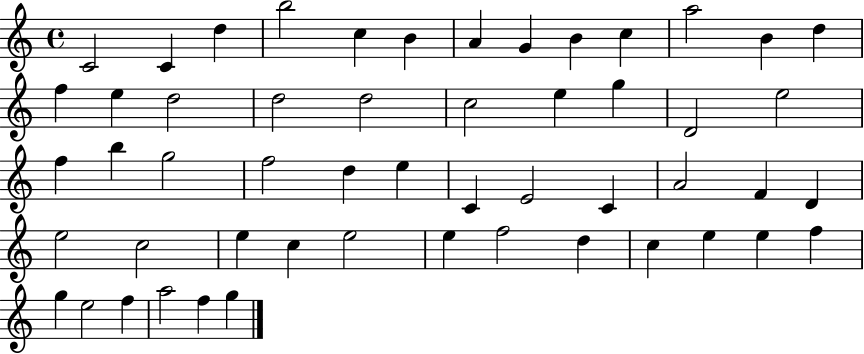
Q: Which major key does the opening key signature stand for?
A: C major